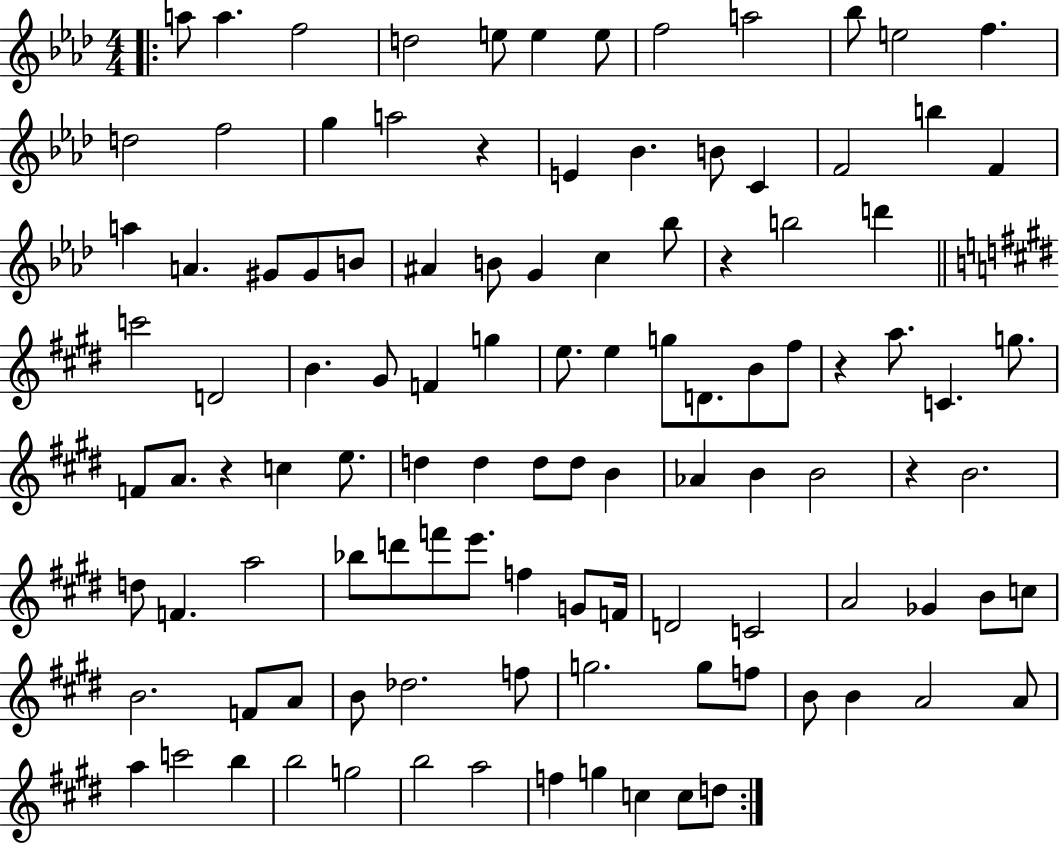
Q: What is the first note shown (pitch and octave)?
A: A5